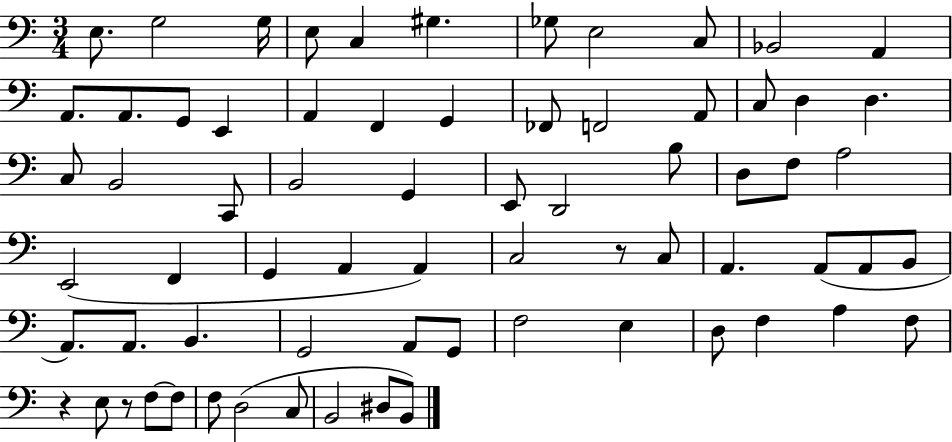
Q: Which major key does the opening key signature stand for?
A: C major